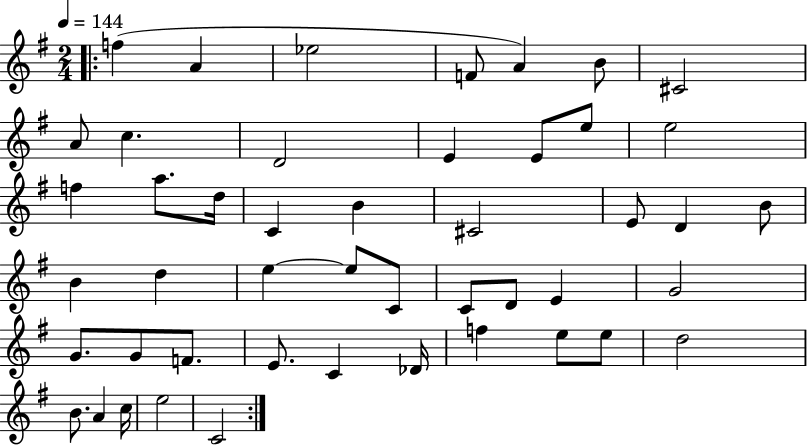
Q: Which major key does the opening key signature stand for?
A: G major